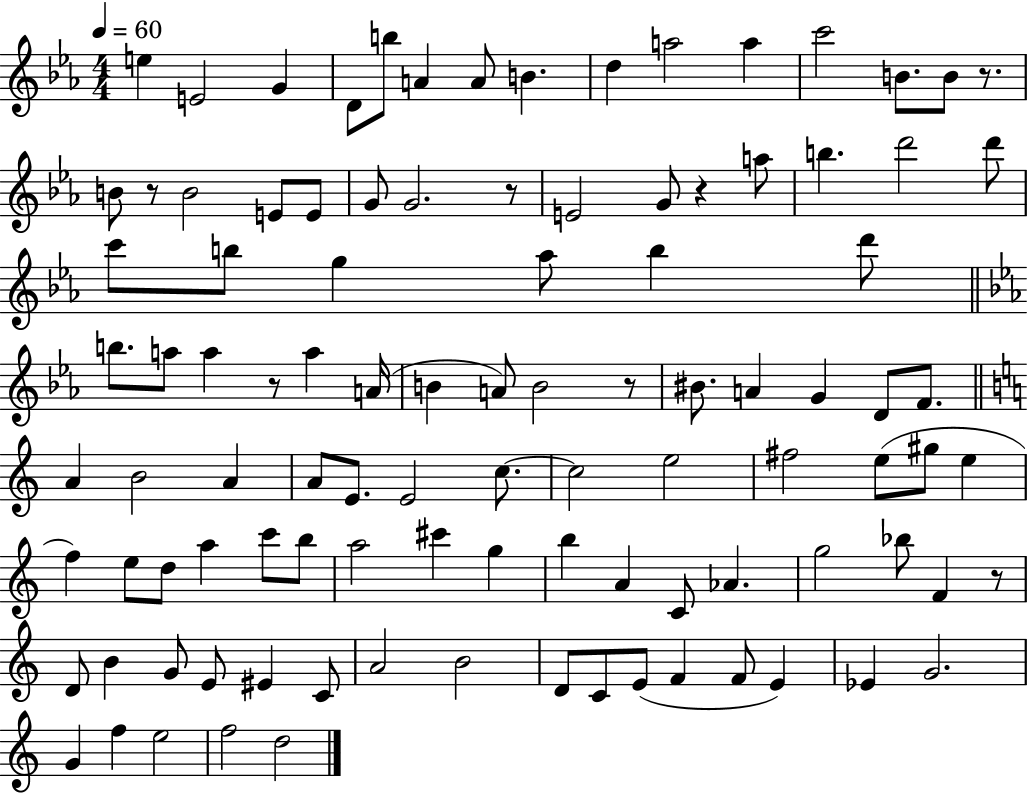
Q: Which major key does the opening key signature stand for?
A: Eb major